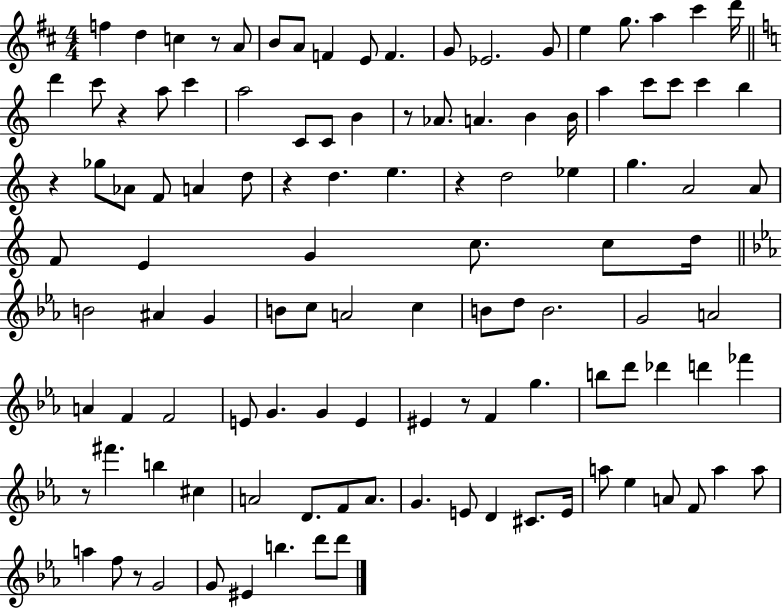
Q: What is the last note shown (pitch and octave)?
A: D6